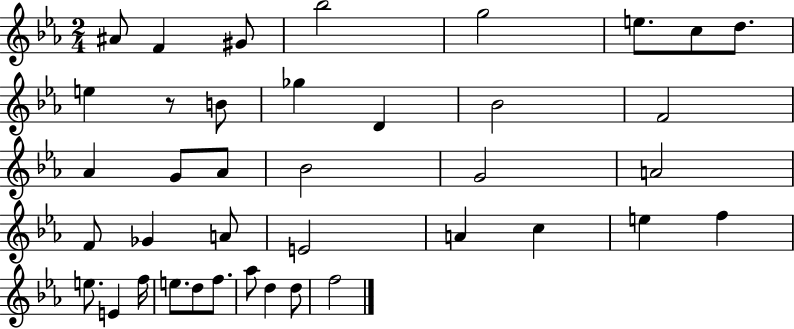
{
  \clef treble
  \numericTimeSignature
  \time 2/4
  \key ees \major
  ais'8 f'4 gis'8 | bes''2 | g''2 | e''8. c''8 d''8. | \break e''4 r8 b'8 | ges''4 d'4 | bes'2 | f'2 | \break aes'4 g'8 aes'8 | bes'2 | g'2 | a'2 | \break f'8 ges'4 a'8 | e'2 | a'4 c''4 | e''4 f''4 | \break e''8. e'4 f''16 | e''8. d''8 f''8. | aes''8 d''4 d''8 | f''2 | \break \bar "|."
}